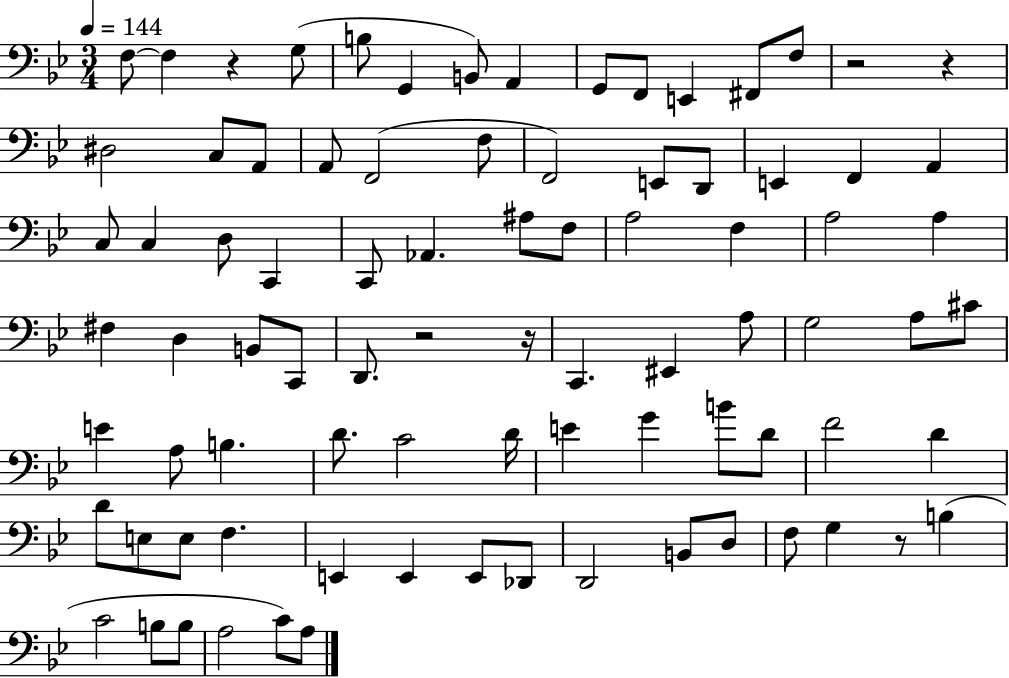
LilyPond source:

{
  \clef bass
  \numericTimeSignature
  \time 3/4
  \key bes \major
  \tempo 4 = 144
  f8~ f4 r4 g8( | b8 g,4 b,8) a,4 | g,8 f,8 e,4 fis,8 f8 | r2 r4 | \break dis2 c8 a,8 | a,8 f,2( f8 | f,2) e,8 d,8 | e,4 f,4 a,4 | \break c8 c4 d8 c,4 | c,8 aes,4. ais8 f8 | a2 f4 | a2 a4 | \break fis4 d4 b,8 c,8 | d,8. r2 r16 | c,4. eis,4 a8 | g2 a8 cis'8 | \break e'4 a8 b4. | d'8. c'2 d'16 | e'4 g'4 b'8 d'8 | f'2 d'4 | \break d'8 e8 e8 f4. | e,4 e,4 e,8 des,8 | d,2 b,8 d8 | f8 g4 r8 b4( | \break c'2 b8 b8 | a2 c'8) a8 | \bar "|."
}